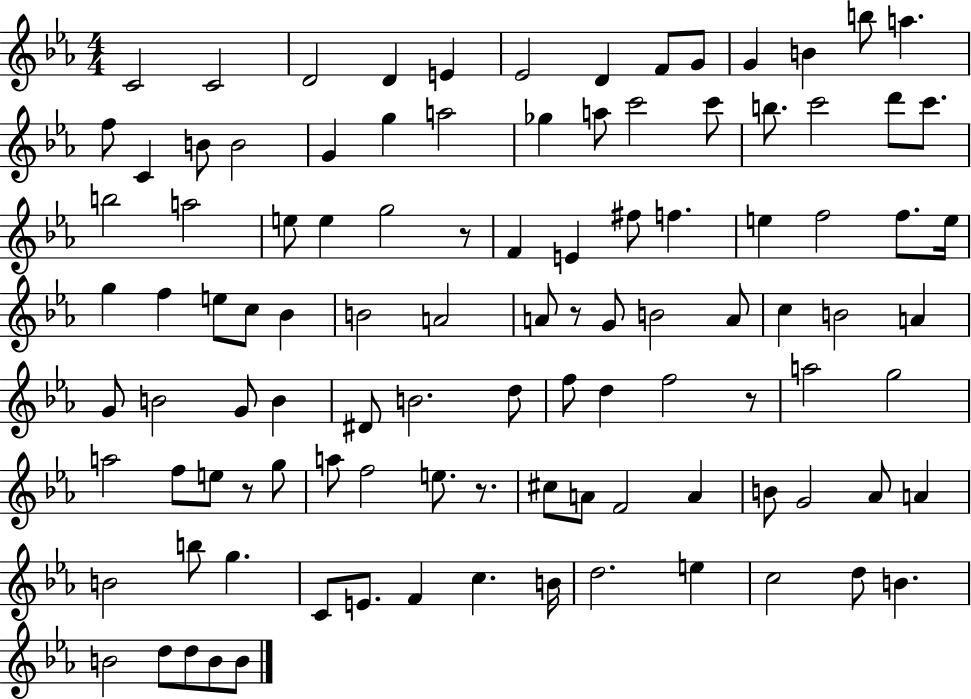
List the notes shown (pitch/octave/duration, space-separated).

C4/h C4/h D4/h D4/q E4/q Eb4/h D4/q F4/e G4/e G4/q B4/q B5/e A5/q. F5/e C4/q B4/e B4/h G4/q G5/q A5/h Gb5/q A5/e C6/h C6/e B5/e. C6/h D6/e C6/e. B5/h A5/h E5/e E5/q G5/h R/e F4/q E4/q F#5/e F5/q. E5/q F5/h F5/e. E5/s G5/q F5/q E5/e C5/e Bb4/q B4/h A4/h A4/e R/e G4/e B4/h A4/e C5/q B4/h A4/q G4/e B4/h G4/e B4/q D#4/e B4/h. D5/e F5/e D5/q F5/h R/e A5/h G5/h A5/h F5/e E5/e R/e G5/e A5/e F5/h E5/e. R/e. C#5/e A4/e F4/h A4/q B4/e G4/h Ab4/e A4/q B4/h B5/e G5/q. C4/e E4/e. F4/q C5/q. B4/s D5/h. E5/q C5/h D5/e B4/q. B4/h D5/e D5/e B4/e B4/e